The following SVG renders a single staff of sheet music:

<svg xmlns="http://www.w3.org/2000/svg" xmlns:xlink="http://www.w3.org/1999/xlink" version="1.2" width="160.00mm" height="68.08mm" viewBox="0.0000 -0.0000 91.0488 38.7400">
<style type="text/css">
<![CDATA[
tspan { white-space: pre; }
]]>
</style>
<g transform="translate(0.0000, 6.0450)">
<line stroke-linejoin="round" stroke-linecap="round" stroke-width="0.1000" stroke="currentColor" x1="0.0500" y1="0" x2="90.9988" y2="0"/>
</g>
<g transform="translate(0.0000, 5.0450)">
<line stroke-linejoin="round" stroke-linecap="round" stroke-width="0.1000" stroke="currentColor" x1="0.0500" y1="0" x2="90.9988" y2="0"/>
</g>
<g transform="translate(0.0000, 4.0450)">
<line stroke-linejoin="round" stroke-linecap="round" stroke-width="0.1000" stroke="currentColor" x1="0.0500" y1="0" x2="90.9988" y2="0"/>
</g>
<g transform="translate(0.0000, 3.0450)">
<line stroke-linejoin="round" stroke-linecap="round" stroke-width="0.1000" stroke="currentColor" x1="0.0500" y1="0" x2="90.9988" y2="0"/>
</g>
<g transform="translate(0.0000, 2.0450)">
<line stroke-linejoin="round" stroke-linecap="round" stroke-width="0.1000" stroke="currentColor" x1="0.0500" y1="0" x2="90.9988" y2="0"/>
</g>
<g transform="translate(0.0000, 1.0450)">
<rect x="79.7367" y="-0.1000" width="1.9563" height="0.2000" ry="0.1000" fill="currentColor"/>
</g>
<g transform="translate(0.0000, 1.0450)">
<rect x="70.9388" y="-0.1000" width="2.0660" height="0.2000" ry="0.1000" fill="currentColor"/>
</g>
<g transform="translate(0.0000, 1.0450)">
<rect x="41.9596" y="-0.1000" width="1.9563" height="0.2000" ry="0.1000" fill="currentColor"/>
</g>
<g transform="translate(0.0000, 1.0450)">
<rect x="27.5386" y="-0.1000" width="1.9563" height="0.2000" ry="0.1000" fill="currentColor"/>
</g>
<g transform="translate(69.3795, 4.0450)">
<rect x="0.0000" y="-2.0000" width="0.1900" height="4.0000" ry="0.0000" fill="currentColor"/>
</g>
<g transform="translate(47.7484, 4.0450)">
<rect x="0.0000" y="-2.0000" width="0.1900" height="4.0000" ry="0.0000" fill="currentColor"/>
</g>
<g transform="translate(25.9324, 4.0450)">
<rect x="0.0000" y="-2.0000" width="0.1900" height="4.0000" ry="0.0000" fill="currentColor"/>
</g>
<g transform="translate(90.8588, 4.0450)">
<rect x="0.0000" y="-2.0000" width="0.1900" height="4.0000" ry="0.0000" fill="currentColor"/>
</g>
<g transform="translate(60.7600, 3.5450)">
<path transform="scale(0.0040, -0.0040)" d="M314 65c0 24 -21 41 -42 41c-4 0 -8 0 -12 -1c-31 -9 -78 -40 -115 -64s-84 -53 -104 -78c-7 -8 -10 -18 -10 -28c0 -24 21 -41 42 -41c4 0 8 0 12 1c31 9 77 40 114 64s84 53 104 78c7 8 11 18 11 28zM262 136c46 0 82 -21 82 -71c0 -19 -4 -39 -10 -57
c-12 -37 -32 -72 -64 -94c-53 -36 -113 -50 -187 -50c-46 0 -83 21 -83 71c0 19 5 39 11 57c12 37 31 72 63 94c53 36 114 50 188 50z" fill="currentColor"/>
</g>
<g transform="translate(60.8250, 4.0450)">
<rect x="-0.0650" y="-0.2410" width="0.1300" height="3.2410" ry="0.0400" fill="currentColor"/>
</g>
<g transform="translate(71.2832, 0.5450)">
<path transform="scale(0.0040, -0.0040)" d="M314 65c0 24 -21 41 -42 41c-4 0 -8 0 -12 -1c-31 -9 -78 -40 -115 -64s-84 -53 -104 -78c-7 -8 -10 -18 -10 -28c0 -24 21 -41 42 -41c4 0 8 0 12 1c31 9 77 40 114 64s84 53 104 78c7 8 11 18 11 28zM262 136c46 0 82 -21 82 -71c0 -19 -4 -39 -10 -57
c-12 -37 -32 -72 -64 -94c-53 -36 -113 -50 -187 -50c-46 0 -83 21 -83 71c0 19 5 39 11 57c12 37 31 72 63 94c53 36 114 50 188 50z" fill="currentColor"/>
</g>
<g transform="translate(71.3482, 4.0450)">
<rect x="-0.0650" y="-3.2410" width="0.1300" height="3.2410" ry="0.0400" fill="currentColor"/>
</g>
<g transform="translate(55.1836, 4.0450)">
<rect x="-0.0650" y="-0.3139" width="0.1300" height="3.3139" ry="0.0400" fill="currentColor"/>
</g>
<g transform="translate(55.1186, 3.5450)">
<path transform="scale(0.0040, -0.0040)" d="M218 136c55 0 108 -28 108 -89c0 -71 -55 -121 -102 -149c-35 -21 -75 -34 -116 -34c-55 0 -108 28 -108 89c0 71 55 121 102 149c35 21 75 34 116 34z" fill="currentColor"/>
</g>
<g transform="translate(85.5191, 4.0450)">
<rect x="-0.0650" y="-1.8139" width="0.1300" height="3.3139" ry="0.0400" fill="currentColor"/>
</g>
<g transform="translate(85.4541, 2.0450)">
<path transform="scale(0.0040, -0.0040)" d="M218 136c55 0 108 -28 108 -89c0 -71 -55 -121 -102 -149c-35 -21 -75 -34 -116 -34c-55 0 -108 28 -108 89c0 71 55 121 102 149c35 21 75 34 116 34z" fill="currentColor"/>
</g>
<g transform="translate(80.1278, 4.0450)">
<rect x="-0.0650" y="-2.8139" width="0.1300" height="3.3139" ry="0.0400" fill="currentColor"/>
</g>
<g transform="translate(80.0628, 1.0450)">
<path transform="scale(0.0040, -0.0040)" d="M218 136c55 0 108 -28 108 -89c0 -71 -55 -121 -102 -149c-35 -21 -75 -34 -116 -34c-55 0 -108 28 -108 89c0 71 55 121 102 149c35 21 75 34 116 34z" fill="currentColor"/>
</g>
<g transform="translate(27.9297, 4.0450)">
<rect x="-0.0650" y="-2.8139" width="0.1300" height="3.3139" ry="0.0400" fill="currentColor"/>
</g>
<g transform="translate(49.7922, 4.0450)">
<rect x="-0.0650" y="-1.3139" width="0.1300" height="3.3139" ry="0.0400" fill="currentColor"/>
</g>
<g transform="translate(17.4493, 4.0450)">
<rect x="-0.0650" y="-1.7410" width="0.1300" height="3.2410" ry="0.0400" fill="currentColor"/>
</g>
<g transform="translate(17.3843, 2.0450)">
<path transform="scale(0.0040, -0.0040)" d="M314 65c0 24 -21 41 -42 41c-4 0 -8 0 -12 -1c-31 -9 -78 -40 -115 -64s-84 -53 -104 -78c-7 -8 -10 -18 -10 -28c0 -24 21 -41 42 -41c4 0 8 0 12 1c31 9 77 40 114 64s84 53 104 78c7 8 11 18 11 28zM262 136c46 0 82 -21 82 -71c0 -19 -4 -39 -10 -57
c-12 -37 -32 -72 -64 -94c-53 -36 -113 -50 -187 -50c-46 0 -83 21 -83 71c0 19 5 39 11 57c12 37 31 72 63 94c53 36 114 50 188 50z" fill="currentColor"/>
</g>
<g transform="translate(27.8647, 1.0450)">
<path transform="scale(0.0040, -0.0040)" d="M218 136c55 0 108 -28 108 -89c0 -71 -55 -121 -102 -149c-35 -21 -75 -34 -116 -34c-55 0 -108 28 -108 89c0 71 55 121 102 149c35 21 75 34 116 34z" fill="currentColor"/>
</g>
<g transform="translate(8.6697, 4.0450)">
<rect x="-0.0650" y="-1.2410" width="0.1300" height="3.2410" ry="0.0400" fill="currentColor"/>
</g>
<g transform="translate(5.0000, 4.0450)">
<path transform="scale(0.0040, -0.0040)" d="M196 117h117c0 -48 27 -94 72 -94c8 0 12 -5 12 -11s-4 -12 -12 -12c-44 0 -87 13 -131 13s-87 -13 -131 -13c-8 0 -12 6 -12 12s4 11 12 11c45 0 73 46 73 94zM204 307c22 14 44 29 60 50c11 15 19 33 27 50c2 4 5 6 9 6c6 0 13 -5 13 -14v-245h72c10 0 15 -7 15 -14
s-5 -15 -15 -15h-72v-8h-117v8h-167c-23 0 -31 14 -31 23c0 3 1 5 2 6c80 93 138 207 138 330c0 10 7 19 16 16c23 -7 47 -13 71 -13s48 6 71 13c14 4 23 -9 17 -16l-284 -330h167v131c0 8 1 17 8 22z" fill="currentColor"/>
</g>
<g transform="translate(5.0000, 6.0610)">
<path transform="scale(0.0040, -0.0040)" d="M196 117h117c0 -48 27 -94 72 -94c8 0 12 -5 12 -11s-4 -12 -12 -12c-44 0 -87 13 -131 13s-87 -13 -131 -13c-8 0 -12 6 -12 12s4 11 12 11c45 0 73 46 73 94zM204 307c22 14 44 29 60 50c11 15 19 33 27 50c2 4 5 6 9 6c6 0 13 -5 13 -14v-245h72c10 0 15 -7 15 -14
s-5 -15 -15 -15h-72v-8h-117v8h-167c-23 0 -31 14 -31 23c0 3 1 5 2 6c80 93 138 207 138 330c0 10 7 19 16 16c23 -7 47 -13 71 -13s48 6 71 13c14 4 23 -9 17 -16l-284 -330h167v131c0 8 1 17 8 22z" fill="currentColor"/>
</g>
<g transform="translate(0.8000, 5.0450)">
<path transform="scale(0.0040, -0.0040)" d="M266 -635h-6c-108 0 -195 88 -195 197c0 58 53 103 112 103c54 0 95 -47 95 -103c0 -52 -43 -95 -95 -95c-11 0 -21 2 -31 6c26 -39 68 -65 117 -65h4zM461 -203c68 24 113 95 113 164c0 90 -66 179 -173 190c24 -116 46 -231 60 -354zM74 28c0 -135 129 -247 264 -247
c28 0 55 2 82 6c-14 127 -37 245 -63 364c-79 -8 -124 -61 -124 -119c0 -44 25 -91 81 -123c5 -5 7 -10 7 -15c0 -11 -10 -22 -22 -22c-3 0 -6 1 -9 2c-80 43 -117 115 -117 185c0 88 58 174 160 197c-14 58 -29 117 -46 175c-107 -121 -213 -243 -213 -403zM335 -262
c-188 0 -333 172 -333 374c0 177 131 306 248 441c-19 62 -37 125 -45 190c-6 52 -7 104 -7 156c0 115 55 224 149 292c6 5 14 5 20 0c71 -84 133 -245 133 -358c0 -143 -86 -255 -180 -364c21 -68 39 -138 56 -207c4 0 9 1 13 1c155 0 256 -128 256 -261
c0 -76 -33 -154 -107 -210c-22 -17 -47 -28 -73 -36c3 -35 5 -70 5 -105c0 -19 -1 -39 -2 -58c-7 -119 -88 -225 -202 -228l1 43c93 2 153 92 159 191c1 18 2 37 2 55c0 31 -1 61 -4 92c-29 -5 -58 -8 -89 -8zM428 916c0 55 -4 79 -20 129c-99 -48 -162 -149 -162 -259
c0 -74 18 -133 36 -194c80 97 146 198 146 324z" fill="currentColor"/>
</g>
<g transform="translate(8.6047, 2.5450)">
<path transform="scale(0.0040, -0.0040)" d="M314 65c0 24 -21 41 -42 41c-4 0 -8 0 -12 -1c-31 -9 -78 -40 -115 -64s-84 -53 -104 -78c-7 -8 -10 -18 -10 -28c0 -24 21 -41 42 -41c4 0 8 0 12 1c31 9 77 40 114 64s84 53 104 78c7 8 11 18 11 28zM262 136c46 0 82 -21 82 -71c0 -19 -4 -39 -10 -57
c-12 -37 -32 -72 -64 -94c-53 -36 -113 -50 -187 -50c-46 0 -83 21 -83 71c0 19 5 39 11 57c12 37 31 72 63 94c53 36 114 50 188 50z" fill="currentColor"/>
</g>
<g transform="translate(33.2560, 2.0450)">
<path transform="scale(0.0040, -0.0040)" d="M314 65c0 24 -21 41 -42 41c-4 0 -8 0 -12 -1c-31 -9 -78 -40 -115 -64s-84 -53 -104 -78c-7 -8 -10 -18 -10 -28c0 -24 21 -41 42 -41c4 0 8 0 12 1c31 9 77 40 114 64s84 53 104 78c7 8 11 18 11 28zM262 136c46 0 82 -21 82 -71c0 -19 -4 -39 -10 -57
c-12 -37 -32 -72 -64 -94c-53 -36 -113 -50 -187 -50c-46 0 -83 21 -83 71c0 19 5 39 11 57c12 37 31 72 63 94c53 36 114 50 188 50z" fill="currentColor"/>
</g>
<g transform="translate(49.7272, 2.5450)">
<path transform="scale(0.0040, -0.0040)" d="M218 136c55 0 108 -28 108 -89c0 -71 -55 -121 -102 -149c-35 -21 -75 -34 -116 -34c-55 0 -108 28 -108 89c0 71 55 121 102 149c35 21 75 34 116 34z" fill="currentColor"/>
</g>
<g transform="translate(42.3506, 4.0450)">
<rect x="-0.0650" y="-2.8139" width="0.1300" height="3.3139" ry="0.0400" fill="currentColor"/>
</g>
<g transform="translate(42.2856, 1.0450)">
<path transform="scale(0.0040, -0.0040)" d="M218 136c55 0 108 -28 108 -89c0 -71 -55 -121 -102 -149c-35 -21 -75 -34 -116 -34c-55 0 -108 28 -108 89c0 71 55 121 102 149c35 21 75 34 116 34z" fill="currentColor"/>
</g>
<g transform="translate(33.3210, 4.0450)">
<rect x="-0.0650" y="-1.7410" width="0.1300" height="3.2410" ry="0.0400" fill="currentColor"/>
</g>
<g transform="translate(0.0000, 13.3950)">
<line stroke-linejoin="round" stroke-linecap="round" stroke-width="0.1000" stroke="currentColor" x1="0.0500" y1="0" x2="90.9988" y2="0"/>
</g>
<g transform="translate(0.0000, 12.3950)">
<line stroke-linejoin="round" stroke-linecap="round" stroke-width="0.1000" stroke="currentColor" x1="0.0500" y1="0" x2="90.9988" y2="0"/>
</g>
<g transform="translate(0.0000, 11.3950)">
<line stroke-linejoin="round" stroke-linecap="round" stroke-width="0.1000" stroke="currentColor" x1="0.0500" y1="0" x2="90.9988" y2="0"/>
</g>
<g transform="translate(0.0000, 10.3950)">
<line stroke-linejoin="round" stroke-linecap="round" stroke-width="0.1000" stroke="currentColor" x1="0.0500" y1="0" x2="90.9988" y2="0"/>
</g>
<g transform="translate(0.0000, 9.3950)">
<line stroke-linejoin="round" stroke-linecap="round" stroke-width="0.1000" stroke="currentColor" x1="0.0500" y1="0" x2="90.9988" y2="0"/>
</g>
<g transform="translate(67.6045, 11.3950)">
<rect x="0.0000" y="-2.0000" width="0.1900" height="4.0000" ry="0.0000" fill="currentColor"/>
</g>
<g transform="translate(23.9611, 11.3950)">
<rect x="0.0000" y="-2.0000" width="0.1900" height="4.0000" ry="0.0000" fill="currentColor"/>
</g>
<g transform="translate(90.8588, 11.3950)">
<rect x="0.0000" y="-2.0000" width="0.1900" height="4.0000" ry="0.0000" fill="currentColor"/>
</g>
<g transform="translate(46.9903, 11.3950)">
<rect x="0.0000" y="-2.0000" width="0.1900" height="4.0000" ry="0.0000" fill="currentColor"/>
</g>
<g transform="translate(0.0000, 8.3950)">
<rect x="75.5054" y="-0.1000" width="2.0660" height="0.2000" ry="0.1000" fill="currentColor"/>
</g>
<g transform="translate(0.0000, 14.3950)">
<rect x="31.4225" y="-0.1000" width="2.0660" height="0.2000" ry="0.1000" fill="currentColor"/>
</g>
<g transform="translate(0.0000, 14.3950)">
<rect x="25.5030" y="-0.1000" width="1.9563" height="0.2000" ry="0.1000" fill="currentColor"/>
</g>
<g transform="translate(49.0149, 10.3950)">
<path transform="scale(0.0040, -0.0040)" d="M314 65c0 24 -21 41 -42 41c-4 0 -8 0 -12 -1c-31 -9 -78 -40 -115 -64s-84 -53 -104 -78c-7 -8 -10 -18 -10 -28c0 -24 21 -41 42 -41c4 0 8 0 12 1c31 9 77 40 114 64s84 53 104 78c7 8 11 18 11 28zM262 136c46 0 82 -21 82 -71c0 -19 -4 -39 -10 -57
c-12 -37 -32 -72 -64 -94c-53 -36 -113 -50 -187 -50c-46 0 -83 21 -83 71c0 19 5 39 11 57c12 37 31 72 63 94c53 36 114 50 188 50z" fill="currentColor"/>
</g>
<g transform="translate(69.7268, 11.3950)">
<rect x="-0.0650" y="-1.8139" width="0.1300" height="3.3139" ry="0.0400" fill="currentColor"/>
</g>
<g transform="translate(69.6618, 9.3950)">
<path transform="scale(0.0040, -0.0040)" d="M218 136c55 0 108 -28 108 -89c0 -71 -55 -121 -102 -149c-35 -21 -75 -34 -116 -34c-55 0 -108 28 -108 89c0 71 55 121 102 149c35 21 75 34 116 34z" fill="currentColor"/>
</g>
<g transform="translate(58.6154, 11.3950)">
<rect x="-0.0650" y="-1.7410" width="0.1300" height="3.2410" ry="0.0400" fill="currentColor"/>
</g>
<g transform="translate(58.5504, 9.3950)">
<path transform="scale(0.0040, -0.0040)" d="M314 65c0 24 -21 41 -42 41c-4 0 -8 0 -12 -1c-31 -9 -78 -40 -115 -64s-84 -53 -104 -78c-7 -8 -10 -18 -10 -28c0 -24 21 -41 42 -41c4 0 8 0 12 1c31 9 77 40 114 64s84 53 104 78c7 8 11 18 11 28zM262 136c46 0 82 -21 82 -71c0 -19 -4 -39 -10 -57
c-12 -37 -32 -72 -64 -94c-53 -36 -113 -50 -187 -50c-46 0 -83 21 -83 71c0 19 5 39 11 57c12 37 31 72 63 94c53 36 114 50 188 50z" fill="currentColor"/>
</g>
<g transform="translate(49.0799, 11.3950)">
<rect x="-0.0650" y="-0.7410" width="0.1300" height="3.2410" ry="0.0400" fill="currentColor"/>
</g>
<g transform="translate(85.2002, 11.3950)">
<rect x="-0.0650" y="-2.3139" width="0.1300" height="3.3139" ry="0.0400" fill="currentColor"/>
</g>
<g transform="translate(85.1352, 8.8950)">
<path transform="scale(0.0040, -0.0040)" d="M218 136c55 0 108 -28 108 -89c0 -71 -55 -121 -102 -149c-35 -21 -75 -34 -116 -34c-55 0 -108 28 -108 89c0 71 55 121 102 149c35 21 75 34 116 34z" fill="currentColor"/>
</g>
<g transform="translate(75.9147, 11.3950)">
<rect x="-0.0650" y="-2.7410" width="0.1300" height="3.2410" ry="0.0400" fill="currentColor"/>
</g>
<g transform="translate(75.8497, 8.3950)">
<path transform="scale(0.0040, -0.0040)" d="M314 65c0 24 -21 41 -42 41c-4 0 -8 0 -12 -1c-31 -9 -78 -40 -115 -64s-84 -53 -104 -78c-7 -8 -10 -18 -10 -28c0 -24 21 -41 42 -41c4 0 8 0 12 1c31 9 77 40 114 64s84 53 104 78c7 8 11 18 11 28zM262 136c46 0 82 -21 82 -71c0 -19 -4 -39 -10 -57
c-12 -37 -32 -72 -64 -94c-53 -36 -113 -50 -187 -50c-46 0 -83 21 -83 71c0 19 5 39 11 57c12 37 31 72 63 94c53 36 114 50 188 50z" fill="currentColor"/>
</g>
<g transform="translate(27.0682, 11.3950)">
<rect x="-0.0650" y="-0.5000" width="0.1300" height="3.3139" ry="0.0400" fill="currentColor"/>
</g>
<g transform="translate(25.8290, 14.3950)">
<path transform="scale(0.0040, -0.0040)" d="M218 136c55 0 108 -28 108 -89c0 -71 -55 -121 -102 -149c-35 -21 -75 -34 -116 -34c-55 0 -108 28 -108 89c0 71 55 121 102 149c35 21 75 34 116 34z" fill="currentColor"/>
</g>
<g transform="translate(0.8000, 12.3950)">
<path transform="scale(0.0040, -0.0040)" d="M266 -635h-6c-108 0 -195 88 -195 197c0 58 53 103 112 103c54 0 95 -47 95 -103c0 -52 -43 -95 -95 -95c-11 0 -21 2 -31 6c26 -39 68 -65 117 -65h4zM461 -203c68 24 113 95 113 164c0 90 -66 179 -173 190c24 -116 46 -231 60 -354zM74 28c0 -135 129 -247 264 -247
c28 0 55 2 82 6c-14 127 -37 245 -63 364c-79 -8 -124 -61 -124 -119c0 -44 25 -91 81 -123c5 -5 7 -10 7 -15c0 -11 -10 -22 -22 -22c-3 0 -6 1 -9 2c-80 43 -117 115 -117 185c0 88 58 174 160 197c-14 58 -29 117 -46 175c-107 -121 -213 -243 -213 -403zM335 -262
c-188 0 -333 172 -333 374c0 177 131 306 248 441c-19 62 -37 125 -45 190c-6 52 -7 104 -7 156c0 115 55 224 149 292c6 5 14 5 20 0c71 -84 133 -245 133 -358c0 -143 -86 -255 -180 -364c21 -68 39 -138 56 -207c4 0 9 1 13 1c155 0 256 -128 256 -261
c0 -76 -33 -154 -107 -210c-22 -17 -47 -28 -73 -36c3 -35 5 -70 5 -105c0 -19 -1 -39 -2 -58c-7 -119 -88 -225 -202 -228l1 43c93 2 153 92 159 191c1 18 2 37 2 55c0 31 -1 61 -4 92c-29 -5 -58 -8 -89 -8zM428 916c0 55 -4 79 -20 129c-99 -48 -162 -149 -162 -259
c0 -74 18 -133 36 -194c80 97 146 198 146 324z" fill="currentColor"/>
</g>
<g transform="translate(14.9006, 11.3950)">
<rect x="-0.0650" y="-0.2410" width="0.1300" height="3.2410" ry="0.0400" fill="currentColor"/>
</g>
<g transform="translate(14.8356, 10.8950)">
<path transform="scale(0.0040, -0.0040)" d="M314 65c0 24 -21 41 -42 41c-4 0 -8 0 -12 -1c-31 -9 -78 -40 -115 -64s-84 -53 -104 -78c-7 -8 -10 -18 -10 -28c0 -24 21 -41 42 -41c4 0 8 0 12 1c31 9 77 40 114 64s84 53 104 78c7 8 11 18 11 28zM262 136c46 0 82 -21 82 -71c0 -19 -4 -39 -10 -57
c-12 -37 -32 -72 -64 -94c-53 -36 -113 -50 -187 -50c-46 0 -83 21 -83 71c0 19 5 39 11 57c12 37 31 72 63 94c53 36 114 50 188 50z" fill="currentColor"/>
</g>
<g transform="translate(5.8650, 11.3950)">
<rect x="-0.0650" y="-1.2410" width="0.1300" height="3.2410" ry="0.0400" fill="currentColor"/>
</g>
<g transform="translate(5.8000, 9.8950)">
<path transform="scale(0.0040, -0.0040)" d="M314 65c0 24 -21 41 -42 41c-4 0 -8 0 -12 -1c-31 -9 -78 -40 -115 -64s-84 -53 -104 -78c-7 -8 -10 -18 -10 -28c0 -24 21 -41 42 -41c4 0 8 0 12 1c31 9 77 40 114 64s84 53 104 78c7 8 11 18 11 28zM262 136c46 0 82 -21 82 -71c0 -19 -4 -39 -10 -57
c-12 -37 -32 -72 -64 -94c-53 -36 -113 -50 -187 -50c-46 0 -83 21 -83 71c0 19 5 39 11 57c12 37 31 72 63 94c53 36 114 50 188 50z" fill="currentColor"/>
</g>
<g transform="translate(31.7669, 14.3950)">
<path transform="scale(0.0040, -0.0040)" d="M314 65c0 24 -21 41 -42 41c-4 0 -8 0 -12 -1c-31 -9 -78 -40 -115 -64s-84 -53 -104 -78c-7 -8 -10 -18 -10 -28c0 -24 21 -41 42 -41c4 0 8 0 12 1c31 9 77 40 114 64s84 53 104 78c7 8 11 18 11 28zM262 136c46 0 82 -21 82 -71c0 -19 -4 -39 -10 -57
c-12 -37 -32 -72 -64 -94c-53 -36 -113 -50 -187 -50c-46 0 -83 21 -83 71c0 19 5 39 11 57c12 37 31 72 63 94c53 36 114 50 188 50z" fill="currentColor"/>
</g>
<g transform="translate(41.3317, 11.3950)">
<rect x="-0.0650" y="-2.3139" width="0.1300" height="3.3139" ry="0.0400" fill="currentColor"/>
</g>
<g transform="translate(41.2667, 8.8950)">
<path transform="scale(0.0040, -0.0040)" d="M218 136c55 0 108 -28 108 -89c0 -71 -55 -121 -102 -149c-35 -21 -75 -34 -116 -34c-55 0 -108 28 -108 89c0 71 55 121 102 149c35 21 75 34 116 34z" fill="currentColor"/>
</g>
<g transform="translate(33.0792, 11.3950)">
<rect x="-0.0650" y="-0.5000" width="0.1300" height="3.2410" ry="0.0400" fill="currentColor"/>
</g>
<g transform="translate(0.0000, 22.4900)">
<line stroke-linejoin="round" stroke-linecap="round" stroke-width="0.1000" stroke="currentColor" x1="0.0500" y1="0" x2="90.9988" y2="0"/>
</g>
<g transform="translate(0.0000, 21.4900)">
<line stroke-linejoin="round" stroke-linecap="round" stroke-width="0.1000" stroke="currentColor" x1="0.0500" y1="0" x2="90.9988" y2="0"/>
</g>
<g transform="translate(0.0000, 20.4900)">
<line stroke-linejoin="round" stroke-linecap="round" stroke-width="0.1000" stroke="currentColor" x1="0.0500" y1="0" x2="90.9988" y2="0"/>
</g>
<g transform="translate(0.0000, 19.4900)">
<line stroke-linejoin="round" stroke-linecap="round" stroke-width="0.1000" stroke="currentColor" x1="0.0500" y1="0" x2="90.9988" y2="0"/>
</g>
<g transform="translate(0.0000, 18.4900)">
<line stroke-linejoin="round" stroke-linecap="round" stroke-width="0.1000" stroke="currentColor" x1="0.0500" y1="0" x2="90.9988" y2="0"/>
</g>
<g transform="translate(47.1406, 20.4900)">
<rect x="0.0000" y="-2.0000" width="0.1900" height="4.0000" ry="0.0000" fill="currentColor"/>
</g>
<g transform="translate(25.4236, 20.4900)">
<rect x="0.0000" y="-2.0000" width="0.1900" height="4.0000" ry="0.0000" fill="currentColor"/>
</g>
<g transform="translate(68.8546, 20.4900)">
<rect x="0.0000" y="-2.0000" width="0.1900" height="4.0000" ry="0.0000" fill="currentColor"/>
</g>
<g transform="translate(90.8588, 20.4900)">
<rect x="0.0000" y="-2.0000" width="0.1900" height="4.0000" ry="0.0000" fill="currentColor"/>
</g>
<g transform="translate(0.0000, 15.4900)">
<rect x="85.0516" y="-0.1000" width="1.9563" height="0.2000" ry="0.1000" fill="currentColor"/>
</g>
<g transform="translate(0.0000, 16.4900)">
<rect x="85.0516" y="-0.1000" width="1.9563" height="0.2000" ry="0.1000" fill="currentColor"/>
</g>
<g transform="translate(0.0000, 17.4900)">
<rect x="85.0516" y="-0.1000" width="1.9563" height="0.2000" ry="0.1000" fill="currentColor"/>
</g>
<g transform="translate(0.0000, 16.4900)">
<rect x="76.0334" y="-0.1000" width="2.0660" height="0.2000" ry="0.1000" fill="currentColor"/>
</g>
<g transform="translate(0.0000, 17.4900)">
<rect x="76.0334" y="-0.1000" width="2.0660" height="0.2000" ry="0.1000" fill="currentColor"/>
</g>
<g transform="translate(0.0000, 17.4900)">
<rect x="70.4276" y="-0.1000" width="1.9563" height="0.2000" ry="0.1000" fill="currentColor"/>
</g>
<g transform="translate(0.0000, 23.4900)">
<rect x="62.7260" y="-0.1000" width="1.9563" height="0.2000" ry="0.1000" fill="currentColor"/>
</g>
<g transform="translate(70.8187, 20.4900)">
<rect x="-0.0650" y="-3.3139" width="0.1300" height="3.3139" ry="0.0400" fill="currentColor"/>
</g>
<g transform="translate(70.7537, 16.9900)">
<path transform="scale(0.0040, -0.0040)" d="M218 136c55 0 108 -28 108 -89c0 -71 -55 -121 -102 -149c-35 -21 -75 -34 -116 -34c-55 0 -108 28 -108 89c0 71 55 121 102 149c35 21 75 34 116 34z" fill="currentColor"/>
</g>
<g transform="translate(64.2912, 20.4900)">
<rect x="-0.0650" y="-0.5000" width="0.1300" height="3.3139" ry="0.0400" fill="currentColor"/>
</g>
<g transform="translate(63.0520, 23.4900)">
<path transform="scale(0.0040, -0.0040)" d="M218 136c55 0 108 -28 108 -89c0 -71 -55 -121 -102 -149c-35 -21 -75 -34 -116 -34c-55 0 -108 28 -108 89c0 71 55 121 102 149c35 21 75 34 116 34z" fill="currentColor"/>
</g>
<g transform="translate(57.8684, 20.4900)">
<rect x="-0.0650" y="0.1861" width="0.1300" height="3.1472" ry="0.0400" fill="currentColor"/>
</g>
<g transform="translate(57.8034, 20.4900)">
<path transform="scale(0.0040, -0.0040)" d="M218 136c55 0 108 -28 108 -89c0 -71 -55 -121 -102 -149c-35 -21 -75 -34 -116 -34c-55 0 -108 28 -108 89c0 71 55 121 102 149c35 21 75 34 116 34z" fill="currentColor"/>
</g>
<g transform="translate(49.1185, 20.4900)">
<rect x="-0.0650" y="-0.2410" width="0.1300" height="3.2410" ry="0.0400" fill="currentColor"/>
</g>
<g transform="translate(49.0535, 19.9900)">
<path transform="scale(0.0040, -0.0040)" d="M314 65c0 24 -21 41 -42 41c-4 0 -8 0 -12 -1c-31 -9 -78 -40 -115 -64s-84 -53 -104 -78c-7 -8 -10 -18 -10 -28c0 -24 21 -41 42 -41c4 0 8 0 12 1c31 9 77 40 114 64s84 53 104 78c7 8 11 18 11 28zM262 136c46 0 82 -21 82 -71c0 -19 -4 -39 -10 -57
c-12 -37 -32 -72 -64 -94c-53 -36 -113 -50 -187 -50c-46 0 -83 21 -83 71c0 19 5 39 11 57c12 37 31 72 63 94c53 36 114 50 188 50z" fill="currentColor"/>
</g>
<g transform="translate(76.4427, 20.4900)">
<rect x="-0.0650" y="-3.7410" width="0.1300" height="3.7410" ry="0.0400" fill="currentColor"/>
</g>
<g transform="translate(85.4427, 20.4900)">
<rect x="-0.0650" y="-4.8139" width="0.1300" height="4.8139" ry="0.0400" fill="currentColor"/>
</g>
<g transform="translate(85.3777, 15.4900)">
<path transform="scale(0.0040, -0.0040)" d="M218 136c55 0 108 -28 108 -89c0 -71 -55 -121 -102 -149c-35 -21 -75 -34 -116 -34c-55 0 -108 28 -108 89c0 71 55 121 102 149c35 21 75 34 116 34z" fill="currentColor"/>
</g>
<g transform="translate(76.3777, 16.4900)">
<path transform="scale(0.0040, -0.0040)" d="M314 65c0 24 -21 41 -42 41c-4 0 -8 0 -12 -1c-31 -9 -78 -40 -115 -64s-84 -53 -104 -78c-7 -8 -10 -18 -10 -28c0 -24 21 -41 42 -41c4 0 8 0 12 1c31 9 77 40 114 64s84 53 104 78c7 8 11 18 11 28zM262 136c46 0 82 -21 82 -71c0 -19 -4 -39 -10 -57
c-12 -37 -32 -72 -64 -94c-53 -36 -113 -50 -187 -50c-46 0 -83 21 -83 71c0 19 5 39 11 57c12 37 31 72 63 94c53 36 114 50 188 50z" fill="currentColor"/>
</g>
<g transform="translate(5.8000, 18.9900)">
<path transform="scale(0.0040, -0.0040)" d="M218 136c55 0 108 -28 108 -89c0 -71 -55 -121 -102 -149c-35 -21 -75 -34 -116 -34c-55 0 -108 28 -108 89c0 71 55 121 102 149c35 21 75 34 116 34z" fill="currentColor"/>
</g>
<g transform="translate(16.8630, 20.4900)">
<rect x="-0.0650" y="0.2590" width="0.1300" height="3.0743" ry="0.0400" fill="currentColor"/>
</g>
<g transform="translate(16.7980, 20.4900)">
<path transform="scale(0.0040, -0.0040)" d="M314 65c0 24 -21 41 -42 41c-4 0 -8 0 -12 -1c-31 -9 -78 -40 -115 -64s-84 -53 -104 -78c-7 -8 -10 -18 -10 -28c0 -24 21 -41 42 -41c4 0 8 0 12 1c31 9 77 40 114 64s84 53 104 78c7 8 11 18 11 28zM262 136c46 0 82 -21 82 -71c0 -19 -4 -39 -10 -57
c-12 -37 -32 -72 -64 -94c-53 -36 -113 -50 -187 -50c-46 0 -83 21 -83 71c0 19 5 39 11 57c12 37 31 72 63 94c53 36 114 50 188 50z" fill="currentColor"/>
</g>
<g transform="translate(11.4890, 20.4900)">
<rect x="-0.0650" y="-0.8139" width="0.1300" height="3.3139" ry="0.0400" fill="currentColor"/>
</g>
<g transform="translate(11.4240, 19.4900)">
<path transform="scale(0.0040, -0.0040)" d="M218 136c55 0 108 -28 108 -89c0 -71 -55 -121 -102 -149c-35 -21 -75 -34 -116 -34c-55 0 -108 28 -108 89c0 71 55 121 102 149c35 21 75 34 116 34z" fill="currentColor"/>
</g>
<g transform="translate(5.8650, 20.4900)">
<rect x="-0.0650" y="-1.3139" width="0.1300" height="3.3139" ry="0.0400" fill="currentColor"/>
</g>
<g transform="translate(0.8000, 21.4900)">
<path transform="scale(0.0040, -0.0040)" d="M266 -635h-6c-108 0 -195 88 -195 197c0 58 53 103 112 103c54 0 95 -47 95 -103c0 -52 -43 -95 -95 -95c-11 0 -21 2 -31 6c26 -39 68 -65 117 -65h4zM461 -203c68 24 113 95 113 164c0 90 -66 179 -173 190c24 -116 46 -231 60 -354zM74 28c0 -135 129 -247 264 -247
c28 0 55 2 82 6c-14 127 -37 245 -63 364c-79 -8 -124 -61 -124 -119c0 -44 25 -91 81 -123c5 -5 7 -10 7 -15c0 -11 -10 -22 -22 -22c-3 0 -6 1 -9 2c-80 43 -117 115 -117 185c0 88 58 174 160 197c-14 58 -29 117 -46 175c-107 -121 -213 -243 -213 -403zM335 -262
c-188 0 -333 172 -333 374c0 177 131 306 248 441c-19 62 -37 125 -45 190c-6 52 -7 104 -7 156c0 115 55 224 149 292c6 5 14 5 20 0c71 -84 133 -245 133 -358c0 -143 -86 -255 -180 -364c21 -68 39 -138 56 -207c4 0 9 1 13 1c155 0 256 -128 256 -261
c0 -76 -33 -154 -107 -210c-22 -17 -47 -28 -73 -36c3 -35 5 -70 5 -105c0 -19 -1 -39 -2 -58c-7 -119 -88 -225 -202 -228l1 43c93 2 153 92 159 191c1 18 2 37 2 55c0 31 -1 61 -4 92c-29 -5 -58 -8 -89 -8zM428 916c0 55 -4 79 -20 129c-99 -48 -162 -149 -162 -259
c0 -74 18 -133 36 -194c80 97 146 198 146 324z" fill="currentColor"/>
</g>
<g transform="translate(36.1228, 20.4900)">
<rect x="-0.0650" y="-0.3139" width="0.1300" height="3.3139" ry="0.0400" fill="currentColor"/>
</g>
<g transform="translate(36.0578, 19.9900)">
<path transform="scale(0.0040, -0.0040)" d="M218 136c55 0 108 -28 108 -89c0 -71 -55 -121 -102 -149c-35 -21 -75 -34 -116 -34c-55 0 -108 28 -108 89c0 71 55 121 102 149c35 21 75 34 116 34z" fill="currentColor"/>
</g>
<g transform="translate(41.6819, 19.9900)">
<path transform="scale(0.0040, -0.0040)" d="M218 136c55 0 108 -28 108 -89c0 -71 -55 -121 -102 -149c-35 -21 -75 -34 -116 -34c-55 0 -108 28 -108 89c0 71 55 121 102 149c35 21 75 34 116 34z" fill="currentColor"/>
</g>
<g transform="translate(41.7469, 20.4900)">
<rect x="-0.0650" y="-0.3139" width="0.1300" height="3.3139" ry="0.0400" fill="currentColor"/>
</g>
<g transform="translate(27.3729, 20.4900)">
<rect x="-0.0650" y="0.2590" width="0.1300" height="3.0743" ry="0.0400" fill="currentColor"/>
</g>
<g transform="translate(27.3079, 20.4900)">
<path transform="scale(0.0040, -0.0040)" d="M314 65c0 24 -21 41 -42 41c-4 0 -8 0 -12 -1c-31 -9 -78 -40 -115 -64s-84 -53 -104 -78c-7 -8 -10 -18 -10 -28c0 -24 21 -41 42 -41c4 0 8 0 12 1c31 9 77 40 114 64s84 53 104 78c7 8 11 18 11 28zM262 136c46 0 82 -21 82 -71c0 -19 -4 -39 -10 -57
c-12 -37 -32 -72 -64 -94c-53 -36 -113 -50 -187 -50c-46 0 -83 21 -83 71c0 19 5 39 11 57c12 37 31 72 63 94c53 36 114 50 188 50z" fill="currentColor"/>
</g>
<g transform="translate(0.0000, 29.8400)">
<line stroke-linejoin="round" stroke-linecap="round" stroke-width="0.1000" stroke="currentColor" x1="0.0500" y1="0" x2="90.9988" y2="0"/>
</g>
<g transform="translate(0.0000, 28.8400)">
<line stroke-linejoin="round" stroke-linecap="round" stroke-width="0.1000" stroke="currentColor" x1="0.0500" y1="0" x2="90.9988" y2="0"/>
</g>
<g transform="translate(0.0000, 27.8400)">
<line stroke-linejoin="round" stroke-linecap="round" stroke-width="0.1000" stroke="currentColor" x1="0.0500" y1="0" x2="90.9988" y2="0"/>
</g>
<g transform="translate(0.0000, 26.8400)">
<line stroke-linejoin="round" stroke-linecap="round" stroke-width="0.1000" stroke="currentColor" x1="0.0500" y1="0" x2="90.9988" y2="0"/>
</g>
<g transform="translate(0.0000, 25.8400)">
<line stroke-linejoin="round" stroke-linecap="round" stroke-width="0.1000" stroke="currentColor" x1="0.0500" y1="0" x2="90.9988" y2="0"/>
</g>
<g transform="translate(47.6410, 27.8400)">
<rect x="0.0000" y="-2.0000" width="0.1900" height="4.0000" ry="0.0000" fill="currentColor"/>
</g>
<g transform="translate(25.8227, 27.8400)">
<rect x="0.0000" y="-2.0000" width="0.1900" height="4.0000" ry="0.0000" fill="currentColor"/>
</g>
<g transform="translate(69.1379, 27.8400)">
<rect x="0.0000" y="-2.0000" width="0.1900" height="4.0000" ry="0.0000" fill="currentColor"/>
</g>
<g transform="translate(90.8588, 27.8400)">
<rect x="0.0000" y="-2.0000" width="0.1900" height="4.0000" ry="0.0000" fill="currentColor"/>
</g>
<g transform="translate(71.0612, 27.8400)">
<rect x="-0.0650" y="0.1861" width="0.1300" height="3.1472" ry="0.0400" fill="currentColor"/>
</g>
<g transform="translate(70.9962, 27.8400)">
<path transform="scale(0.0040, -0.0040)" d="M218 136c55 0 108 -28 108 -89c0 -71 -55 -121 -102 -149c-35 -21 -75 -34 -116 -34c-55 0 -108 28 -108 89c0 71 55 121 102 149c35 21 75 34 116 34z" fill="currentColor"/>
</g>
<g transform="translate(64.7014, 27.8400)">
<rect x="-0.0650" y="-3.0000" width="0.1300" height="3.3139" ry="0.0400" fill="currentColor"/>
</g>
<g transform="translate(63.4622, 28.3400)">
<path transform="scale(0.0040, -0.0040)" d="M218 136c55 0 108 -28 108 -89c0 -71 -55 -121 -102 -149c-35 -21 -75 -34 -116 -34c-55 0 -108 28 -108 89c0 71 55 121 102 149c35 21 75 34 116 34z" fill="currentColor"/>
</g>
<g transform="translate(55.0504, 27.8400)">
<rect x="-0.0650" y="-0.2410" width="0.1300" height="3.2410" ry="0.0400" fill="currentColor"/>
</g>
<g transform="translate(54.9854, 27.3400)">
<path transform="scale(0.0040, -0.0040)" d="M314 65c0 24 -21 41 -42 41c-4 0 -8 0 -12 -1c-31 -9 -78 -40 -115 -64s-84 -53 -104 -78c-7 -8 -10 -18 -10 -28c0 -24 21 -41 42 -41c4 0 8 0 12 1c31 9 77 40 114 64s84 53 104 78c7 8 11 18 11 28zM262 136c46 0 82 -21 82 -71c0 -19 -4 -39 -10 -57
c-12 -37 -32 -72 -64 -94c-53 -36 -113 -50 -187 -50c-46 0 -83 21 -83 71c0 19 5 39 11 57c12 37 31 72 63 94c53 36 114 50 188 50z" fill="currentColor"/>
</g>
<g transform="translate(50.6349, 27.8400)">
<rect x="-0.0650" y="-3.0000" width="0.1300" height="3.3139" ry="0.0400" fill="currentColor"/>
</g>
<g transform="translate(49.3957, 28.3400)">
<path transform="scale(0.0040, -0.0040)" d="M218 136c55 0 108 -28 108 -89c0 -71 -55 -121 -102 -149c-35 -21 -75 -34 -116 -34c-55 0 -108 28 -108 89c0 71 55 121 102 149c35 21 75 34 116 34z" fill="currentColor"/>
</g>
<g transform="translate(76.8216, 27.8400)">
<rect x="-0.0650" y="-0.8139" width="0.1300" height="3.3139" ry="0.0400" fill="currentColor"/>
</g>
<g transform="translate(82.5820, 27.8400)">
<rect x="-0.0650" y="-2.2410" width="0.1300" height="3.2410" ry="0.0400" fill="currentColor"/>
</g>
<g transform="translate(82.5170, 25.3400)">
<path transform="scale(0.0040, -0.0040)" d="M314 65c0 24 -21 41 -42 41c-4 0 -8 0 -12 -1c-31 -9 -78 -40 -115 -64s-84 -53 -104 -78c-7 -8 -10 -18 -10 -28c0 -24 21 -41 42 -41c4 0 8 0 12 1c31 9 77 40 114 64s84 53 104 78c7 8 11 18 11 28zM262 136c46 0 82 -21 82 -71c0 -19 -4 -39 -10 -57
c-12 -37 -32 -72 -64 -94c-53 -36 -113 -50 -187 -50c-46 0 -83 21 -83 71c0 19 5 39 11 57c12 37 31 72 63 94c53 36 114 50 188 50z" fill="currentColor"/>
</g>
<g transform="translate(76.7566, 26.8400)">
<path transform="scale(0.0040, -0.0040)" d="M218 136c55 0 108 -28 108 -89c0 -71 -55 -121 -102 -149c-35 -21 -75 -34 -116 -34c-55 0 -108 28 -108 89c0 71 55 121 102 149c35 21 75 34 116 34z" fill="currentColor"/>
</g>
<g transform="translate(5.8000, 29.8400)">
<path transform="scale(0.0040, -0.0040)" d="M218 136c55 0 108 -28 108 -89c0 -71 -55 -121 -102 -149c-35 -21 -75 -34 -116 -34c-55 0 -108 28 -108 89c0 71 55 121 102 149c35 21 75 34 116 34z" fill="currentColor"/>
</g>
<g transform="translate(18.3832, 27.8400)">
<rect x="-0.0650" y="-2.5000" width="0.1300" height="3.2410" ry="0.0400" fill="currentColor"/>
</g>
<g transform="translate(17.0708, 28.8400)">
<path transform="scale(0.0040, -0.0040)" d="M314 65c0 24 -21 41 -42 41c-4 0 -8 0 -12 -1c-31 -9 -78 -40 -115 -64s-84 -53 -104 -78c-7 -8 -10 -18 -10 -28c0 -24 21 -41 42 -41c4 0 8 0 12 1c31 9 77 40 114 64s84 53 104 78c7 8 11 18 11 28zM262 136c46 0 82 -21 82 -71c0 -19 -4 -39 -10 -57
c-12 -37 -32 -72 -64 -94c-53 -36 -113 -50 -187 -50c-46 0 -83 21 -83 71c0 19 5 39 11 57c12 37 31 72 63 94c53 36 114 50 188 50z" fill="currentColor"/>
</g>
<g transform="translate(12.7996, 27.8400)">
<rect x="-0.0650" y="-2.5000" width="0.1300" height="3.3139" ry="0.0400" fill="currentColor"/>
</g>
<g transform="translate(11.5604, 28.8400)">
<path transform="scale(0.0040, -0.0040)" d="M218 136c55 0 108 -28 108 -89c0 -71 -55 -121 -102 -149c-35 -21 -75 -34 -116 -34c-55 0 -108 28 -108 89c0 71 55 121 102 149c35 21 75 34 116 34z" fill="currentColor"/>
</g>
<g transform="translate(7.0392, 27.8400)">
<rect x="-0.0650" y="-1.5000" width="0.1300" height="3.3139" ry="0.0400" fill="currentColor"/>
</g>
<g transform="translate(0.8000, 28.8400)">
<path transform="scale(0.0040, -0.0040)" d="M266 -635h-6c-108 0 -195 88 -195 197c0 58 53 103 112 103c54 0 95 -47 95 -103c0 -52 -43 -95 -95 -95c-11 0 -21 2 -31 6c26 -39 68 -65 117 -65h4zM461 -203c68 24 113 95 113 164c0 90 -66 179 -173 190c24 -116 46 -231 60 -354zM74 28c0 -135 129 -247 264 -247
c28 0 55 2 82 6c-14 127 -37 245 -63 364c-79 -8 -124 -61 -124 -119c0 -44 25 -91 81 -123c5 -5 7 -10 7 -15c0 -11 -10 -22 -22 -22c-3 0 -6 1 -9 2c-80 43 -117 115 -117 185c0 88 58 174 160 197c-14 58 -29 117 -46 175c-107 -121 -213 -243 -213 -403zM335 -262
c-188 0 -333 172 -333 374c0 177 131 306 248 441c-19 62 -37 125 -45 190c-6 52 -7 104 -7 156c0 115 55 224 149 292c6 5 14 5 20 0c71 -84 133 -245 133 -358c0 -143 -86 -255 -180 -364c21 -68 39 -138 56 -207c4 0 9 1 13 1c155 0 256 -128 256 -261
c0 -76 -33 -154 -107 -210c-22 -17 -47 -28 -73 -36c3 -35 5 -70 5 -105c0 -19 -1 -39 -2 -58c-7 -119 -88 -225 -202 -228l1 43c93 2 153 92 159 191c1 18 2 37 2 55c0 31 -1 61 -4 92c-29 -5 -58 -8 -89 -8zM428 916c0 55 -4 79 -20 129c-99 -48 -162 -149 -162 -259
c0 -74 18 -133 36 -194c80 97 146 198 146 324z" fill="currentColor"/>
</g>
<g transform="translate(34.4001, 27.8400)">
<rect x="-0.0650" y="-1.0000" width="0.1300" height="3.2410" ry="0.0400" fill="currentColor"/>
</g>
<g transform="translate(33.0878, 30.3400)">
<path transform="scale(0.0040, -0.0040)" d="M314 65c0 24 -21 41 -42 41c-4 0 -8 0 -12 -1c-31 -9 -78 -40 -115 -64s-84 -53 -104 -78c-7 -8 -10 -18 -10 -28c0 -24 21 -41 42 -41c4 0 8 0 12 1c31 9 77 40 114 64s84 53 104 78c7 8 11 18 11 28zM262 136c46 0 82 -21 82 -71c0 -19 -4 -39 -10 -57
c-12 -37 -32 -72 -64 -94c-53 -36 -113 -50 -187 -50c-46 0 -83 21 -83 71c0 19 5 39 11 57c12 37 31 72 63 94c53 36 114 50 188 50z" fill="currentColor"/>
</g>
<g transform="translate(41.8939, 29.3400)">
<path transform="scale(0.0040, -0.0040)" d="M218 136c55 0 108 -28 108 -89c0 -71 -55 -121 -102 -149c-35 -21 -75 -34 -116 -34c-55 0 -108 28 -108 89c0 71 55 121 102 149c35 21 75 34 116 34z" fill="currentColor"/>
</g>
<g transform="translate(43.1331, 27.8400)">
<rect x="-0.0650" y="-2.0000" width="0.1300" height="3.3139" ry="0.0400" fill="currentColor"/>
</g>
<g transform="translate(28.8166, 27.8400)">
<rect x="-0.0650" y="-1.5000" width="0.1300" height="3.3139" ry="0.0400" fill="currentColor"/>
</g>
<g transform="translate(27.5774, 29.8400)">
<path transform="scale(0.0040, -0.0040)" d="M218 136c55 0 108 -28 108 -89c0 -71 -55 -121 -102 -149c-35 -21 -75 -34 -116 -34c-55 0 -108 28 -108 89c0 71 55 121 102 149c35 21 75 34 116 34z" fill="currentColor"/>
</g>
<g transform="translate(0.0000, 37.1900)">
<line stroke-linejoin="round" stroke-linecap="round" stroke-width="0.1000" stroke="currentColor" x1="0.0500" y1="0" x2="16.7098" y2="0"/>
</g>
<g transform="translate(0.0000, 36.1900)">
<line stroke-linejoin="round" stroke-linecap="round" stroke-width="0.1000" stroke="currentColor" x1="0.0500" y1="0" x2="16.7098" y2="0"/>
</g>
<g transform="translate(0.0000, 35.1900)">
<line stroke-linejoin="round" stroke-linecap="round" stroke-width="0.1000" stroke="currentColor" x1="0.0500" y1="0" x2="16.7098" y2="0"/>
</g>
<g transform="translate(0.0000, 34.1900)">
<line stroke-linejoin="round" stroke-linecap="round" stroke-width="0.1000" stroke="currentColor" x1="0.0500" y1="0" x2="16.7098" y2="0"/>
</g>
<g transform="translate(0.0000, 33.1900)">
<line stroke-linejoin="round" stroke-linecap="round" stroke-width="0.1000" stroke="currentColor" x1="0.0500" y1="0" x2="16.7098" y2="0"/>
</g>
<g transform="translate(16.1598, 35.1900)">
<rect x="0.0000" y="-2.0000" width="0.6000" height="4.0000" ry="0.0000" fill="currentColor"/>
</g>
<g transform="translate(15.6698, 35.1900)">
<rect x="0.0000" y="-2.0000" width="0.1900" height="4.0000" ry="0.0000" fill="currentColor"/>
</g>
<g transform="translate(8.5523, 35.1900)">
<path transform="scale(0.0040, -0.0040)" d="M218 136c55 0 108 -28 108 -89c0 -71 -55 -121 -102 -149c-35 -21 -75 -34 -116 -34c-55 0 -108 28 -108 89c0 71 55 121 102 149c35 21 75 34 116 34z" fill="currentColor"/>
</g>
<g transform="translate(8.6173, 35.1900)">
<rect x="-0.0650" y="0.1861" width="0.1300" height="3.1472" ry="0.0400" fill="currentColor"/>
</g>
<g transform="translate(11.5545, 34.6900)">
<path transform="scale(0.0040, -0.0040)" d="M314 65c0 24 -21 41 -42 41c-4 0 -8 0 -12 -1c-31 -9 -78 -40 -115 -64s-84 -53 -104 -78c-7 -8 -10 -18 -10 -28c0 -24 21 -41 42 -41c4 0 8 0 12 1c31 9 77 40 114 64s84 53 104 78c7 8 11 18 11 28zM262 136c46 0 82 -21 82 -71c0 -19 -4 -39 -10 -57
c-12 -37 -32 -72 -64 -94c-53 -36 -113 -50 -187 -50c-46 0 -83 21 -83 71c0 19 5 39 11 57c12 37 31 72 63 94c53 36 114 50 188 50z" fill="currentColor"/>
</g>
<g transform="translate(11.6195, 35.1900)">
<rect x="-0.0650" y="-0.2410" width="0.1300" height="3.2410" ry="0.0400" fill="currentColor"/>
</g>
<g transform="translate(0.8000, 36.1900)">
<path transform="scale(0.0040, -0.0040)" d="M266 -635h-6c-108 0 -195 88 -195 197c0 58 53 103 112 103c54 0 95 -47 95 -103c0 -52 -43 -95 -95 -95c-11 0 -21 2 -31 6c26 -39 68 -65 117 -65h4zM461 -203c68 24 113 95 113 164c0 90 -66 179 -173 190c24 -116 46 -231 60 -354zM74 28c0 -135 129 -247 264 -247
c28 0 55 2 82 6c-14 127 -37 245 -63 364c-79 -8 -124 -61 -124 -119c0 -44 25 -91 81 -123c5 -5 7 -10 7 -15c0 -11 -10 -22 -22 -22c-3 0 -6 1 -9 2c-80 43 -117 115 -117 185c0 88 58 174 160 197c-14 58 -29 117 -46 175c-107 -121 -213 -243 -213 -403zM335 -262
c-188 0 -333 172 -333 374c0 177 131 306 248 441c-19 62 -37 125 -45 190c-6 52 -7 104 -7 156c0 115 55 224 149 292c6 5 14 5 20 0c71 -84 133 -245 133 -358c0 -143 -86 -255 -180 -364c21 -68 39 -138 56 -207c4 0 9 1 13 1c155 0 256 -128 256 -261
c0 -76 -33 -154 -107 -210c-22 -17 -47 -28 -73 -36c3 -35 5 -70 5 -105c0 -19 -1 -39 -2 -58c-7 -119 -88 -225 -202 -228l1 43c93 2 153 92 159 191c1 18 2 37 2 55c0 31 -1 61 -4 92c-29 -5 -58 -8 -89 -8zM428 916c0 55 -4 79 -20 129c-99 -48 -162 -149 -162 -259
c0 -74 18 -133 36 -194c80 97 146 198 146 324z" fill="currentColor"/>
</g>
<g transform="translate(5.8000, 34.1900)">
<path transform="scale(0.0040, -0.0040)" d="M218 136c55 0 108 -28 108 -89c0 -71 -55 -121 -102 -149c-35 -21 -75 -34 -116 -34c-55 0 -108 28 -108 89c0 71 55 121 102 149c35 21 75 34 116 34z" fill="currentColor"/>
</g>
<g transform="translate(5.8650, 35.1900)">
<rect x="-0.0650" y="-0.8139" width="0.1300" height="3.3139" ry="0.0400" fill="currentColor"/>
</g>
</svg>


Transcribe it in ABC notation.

X:1
T:
M:4/4
L:1/8
K:C
e4 f4 | a2 f4 a2 | e2 c2 c4 | b4 a2 f2 |
e4 c4 | C2 C4 g2 | d4 f4 | f2 a4 g2 |
e2 d2 B4 | B4 c2 c2 | c4 B2 C2 | b2 c'4 e'2 |
E2 G2 G4 | E2 D4 F2 | A2 c4 A2 | B2 d2 g4 |
d2 B2 c4 |]